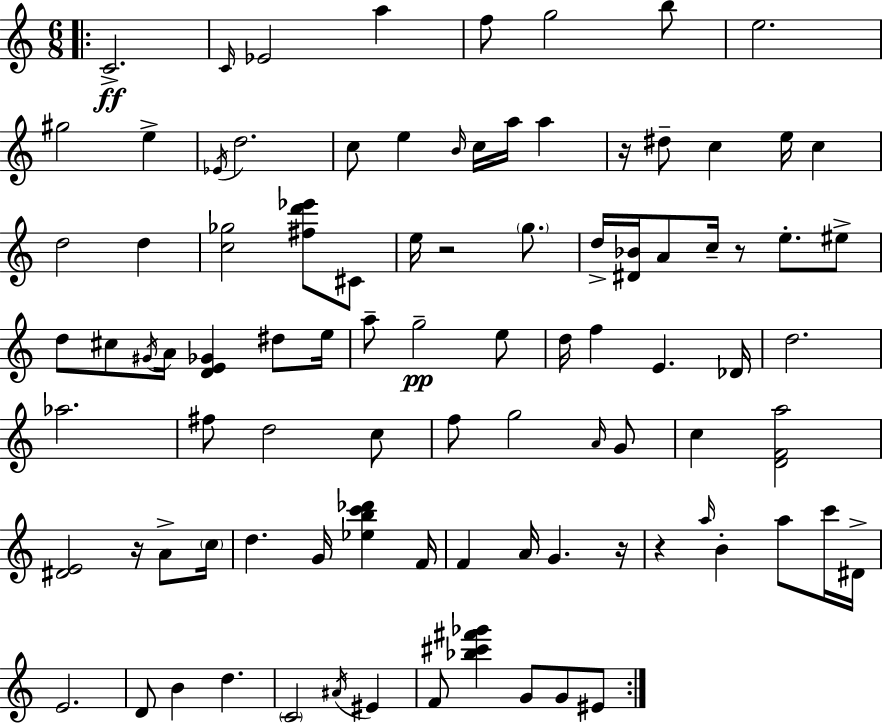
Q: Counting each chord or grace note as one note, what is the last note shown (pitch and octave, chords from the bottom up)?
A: E#4